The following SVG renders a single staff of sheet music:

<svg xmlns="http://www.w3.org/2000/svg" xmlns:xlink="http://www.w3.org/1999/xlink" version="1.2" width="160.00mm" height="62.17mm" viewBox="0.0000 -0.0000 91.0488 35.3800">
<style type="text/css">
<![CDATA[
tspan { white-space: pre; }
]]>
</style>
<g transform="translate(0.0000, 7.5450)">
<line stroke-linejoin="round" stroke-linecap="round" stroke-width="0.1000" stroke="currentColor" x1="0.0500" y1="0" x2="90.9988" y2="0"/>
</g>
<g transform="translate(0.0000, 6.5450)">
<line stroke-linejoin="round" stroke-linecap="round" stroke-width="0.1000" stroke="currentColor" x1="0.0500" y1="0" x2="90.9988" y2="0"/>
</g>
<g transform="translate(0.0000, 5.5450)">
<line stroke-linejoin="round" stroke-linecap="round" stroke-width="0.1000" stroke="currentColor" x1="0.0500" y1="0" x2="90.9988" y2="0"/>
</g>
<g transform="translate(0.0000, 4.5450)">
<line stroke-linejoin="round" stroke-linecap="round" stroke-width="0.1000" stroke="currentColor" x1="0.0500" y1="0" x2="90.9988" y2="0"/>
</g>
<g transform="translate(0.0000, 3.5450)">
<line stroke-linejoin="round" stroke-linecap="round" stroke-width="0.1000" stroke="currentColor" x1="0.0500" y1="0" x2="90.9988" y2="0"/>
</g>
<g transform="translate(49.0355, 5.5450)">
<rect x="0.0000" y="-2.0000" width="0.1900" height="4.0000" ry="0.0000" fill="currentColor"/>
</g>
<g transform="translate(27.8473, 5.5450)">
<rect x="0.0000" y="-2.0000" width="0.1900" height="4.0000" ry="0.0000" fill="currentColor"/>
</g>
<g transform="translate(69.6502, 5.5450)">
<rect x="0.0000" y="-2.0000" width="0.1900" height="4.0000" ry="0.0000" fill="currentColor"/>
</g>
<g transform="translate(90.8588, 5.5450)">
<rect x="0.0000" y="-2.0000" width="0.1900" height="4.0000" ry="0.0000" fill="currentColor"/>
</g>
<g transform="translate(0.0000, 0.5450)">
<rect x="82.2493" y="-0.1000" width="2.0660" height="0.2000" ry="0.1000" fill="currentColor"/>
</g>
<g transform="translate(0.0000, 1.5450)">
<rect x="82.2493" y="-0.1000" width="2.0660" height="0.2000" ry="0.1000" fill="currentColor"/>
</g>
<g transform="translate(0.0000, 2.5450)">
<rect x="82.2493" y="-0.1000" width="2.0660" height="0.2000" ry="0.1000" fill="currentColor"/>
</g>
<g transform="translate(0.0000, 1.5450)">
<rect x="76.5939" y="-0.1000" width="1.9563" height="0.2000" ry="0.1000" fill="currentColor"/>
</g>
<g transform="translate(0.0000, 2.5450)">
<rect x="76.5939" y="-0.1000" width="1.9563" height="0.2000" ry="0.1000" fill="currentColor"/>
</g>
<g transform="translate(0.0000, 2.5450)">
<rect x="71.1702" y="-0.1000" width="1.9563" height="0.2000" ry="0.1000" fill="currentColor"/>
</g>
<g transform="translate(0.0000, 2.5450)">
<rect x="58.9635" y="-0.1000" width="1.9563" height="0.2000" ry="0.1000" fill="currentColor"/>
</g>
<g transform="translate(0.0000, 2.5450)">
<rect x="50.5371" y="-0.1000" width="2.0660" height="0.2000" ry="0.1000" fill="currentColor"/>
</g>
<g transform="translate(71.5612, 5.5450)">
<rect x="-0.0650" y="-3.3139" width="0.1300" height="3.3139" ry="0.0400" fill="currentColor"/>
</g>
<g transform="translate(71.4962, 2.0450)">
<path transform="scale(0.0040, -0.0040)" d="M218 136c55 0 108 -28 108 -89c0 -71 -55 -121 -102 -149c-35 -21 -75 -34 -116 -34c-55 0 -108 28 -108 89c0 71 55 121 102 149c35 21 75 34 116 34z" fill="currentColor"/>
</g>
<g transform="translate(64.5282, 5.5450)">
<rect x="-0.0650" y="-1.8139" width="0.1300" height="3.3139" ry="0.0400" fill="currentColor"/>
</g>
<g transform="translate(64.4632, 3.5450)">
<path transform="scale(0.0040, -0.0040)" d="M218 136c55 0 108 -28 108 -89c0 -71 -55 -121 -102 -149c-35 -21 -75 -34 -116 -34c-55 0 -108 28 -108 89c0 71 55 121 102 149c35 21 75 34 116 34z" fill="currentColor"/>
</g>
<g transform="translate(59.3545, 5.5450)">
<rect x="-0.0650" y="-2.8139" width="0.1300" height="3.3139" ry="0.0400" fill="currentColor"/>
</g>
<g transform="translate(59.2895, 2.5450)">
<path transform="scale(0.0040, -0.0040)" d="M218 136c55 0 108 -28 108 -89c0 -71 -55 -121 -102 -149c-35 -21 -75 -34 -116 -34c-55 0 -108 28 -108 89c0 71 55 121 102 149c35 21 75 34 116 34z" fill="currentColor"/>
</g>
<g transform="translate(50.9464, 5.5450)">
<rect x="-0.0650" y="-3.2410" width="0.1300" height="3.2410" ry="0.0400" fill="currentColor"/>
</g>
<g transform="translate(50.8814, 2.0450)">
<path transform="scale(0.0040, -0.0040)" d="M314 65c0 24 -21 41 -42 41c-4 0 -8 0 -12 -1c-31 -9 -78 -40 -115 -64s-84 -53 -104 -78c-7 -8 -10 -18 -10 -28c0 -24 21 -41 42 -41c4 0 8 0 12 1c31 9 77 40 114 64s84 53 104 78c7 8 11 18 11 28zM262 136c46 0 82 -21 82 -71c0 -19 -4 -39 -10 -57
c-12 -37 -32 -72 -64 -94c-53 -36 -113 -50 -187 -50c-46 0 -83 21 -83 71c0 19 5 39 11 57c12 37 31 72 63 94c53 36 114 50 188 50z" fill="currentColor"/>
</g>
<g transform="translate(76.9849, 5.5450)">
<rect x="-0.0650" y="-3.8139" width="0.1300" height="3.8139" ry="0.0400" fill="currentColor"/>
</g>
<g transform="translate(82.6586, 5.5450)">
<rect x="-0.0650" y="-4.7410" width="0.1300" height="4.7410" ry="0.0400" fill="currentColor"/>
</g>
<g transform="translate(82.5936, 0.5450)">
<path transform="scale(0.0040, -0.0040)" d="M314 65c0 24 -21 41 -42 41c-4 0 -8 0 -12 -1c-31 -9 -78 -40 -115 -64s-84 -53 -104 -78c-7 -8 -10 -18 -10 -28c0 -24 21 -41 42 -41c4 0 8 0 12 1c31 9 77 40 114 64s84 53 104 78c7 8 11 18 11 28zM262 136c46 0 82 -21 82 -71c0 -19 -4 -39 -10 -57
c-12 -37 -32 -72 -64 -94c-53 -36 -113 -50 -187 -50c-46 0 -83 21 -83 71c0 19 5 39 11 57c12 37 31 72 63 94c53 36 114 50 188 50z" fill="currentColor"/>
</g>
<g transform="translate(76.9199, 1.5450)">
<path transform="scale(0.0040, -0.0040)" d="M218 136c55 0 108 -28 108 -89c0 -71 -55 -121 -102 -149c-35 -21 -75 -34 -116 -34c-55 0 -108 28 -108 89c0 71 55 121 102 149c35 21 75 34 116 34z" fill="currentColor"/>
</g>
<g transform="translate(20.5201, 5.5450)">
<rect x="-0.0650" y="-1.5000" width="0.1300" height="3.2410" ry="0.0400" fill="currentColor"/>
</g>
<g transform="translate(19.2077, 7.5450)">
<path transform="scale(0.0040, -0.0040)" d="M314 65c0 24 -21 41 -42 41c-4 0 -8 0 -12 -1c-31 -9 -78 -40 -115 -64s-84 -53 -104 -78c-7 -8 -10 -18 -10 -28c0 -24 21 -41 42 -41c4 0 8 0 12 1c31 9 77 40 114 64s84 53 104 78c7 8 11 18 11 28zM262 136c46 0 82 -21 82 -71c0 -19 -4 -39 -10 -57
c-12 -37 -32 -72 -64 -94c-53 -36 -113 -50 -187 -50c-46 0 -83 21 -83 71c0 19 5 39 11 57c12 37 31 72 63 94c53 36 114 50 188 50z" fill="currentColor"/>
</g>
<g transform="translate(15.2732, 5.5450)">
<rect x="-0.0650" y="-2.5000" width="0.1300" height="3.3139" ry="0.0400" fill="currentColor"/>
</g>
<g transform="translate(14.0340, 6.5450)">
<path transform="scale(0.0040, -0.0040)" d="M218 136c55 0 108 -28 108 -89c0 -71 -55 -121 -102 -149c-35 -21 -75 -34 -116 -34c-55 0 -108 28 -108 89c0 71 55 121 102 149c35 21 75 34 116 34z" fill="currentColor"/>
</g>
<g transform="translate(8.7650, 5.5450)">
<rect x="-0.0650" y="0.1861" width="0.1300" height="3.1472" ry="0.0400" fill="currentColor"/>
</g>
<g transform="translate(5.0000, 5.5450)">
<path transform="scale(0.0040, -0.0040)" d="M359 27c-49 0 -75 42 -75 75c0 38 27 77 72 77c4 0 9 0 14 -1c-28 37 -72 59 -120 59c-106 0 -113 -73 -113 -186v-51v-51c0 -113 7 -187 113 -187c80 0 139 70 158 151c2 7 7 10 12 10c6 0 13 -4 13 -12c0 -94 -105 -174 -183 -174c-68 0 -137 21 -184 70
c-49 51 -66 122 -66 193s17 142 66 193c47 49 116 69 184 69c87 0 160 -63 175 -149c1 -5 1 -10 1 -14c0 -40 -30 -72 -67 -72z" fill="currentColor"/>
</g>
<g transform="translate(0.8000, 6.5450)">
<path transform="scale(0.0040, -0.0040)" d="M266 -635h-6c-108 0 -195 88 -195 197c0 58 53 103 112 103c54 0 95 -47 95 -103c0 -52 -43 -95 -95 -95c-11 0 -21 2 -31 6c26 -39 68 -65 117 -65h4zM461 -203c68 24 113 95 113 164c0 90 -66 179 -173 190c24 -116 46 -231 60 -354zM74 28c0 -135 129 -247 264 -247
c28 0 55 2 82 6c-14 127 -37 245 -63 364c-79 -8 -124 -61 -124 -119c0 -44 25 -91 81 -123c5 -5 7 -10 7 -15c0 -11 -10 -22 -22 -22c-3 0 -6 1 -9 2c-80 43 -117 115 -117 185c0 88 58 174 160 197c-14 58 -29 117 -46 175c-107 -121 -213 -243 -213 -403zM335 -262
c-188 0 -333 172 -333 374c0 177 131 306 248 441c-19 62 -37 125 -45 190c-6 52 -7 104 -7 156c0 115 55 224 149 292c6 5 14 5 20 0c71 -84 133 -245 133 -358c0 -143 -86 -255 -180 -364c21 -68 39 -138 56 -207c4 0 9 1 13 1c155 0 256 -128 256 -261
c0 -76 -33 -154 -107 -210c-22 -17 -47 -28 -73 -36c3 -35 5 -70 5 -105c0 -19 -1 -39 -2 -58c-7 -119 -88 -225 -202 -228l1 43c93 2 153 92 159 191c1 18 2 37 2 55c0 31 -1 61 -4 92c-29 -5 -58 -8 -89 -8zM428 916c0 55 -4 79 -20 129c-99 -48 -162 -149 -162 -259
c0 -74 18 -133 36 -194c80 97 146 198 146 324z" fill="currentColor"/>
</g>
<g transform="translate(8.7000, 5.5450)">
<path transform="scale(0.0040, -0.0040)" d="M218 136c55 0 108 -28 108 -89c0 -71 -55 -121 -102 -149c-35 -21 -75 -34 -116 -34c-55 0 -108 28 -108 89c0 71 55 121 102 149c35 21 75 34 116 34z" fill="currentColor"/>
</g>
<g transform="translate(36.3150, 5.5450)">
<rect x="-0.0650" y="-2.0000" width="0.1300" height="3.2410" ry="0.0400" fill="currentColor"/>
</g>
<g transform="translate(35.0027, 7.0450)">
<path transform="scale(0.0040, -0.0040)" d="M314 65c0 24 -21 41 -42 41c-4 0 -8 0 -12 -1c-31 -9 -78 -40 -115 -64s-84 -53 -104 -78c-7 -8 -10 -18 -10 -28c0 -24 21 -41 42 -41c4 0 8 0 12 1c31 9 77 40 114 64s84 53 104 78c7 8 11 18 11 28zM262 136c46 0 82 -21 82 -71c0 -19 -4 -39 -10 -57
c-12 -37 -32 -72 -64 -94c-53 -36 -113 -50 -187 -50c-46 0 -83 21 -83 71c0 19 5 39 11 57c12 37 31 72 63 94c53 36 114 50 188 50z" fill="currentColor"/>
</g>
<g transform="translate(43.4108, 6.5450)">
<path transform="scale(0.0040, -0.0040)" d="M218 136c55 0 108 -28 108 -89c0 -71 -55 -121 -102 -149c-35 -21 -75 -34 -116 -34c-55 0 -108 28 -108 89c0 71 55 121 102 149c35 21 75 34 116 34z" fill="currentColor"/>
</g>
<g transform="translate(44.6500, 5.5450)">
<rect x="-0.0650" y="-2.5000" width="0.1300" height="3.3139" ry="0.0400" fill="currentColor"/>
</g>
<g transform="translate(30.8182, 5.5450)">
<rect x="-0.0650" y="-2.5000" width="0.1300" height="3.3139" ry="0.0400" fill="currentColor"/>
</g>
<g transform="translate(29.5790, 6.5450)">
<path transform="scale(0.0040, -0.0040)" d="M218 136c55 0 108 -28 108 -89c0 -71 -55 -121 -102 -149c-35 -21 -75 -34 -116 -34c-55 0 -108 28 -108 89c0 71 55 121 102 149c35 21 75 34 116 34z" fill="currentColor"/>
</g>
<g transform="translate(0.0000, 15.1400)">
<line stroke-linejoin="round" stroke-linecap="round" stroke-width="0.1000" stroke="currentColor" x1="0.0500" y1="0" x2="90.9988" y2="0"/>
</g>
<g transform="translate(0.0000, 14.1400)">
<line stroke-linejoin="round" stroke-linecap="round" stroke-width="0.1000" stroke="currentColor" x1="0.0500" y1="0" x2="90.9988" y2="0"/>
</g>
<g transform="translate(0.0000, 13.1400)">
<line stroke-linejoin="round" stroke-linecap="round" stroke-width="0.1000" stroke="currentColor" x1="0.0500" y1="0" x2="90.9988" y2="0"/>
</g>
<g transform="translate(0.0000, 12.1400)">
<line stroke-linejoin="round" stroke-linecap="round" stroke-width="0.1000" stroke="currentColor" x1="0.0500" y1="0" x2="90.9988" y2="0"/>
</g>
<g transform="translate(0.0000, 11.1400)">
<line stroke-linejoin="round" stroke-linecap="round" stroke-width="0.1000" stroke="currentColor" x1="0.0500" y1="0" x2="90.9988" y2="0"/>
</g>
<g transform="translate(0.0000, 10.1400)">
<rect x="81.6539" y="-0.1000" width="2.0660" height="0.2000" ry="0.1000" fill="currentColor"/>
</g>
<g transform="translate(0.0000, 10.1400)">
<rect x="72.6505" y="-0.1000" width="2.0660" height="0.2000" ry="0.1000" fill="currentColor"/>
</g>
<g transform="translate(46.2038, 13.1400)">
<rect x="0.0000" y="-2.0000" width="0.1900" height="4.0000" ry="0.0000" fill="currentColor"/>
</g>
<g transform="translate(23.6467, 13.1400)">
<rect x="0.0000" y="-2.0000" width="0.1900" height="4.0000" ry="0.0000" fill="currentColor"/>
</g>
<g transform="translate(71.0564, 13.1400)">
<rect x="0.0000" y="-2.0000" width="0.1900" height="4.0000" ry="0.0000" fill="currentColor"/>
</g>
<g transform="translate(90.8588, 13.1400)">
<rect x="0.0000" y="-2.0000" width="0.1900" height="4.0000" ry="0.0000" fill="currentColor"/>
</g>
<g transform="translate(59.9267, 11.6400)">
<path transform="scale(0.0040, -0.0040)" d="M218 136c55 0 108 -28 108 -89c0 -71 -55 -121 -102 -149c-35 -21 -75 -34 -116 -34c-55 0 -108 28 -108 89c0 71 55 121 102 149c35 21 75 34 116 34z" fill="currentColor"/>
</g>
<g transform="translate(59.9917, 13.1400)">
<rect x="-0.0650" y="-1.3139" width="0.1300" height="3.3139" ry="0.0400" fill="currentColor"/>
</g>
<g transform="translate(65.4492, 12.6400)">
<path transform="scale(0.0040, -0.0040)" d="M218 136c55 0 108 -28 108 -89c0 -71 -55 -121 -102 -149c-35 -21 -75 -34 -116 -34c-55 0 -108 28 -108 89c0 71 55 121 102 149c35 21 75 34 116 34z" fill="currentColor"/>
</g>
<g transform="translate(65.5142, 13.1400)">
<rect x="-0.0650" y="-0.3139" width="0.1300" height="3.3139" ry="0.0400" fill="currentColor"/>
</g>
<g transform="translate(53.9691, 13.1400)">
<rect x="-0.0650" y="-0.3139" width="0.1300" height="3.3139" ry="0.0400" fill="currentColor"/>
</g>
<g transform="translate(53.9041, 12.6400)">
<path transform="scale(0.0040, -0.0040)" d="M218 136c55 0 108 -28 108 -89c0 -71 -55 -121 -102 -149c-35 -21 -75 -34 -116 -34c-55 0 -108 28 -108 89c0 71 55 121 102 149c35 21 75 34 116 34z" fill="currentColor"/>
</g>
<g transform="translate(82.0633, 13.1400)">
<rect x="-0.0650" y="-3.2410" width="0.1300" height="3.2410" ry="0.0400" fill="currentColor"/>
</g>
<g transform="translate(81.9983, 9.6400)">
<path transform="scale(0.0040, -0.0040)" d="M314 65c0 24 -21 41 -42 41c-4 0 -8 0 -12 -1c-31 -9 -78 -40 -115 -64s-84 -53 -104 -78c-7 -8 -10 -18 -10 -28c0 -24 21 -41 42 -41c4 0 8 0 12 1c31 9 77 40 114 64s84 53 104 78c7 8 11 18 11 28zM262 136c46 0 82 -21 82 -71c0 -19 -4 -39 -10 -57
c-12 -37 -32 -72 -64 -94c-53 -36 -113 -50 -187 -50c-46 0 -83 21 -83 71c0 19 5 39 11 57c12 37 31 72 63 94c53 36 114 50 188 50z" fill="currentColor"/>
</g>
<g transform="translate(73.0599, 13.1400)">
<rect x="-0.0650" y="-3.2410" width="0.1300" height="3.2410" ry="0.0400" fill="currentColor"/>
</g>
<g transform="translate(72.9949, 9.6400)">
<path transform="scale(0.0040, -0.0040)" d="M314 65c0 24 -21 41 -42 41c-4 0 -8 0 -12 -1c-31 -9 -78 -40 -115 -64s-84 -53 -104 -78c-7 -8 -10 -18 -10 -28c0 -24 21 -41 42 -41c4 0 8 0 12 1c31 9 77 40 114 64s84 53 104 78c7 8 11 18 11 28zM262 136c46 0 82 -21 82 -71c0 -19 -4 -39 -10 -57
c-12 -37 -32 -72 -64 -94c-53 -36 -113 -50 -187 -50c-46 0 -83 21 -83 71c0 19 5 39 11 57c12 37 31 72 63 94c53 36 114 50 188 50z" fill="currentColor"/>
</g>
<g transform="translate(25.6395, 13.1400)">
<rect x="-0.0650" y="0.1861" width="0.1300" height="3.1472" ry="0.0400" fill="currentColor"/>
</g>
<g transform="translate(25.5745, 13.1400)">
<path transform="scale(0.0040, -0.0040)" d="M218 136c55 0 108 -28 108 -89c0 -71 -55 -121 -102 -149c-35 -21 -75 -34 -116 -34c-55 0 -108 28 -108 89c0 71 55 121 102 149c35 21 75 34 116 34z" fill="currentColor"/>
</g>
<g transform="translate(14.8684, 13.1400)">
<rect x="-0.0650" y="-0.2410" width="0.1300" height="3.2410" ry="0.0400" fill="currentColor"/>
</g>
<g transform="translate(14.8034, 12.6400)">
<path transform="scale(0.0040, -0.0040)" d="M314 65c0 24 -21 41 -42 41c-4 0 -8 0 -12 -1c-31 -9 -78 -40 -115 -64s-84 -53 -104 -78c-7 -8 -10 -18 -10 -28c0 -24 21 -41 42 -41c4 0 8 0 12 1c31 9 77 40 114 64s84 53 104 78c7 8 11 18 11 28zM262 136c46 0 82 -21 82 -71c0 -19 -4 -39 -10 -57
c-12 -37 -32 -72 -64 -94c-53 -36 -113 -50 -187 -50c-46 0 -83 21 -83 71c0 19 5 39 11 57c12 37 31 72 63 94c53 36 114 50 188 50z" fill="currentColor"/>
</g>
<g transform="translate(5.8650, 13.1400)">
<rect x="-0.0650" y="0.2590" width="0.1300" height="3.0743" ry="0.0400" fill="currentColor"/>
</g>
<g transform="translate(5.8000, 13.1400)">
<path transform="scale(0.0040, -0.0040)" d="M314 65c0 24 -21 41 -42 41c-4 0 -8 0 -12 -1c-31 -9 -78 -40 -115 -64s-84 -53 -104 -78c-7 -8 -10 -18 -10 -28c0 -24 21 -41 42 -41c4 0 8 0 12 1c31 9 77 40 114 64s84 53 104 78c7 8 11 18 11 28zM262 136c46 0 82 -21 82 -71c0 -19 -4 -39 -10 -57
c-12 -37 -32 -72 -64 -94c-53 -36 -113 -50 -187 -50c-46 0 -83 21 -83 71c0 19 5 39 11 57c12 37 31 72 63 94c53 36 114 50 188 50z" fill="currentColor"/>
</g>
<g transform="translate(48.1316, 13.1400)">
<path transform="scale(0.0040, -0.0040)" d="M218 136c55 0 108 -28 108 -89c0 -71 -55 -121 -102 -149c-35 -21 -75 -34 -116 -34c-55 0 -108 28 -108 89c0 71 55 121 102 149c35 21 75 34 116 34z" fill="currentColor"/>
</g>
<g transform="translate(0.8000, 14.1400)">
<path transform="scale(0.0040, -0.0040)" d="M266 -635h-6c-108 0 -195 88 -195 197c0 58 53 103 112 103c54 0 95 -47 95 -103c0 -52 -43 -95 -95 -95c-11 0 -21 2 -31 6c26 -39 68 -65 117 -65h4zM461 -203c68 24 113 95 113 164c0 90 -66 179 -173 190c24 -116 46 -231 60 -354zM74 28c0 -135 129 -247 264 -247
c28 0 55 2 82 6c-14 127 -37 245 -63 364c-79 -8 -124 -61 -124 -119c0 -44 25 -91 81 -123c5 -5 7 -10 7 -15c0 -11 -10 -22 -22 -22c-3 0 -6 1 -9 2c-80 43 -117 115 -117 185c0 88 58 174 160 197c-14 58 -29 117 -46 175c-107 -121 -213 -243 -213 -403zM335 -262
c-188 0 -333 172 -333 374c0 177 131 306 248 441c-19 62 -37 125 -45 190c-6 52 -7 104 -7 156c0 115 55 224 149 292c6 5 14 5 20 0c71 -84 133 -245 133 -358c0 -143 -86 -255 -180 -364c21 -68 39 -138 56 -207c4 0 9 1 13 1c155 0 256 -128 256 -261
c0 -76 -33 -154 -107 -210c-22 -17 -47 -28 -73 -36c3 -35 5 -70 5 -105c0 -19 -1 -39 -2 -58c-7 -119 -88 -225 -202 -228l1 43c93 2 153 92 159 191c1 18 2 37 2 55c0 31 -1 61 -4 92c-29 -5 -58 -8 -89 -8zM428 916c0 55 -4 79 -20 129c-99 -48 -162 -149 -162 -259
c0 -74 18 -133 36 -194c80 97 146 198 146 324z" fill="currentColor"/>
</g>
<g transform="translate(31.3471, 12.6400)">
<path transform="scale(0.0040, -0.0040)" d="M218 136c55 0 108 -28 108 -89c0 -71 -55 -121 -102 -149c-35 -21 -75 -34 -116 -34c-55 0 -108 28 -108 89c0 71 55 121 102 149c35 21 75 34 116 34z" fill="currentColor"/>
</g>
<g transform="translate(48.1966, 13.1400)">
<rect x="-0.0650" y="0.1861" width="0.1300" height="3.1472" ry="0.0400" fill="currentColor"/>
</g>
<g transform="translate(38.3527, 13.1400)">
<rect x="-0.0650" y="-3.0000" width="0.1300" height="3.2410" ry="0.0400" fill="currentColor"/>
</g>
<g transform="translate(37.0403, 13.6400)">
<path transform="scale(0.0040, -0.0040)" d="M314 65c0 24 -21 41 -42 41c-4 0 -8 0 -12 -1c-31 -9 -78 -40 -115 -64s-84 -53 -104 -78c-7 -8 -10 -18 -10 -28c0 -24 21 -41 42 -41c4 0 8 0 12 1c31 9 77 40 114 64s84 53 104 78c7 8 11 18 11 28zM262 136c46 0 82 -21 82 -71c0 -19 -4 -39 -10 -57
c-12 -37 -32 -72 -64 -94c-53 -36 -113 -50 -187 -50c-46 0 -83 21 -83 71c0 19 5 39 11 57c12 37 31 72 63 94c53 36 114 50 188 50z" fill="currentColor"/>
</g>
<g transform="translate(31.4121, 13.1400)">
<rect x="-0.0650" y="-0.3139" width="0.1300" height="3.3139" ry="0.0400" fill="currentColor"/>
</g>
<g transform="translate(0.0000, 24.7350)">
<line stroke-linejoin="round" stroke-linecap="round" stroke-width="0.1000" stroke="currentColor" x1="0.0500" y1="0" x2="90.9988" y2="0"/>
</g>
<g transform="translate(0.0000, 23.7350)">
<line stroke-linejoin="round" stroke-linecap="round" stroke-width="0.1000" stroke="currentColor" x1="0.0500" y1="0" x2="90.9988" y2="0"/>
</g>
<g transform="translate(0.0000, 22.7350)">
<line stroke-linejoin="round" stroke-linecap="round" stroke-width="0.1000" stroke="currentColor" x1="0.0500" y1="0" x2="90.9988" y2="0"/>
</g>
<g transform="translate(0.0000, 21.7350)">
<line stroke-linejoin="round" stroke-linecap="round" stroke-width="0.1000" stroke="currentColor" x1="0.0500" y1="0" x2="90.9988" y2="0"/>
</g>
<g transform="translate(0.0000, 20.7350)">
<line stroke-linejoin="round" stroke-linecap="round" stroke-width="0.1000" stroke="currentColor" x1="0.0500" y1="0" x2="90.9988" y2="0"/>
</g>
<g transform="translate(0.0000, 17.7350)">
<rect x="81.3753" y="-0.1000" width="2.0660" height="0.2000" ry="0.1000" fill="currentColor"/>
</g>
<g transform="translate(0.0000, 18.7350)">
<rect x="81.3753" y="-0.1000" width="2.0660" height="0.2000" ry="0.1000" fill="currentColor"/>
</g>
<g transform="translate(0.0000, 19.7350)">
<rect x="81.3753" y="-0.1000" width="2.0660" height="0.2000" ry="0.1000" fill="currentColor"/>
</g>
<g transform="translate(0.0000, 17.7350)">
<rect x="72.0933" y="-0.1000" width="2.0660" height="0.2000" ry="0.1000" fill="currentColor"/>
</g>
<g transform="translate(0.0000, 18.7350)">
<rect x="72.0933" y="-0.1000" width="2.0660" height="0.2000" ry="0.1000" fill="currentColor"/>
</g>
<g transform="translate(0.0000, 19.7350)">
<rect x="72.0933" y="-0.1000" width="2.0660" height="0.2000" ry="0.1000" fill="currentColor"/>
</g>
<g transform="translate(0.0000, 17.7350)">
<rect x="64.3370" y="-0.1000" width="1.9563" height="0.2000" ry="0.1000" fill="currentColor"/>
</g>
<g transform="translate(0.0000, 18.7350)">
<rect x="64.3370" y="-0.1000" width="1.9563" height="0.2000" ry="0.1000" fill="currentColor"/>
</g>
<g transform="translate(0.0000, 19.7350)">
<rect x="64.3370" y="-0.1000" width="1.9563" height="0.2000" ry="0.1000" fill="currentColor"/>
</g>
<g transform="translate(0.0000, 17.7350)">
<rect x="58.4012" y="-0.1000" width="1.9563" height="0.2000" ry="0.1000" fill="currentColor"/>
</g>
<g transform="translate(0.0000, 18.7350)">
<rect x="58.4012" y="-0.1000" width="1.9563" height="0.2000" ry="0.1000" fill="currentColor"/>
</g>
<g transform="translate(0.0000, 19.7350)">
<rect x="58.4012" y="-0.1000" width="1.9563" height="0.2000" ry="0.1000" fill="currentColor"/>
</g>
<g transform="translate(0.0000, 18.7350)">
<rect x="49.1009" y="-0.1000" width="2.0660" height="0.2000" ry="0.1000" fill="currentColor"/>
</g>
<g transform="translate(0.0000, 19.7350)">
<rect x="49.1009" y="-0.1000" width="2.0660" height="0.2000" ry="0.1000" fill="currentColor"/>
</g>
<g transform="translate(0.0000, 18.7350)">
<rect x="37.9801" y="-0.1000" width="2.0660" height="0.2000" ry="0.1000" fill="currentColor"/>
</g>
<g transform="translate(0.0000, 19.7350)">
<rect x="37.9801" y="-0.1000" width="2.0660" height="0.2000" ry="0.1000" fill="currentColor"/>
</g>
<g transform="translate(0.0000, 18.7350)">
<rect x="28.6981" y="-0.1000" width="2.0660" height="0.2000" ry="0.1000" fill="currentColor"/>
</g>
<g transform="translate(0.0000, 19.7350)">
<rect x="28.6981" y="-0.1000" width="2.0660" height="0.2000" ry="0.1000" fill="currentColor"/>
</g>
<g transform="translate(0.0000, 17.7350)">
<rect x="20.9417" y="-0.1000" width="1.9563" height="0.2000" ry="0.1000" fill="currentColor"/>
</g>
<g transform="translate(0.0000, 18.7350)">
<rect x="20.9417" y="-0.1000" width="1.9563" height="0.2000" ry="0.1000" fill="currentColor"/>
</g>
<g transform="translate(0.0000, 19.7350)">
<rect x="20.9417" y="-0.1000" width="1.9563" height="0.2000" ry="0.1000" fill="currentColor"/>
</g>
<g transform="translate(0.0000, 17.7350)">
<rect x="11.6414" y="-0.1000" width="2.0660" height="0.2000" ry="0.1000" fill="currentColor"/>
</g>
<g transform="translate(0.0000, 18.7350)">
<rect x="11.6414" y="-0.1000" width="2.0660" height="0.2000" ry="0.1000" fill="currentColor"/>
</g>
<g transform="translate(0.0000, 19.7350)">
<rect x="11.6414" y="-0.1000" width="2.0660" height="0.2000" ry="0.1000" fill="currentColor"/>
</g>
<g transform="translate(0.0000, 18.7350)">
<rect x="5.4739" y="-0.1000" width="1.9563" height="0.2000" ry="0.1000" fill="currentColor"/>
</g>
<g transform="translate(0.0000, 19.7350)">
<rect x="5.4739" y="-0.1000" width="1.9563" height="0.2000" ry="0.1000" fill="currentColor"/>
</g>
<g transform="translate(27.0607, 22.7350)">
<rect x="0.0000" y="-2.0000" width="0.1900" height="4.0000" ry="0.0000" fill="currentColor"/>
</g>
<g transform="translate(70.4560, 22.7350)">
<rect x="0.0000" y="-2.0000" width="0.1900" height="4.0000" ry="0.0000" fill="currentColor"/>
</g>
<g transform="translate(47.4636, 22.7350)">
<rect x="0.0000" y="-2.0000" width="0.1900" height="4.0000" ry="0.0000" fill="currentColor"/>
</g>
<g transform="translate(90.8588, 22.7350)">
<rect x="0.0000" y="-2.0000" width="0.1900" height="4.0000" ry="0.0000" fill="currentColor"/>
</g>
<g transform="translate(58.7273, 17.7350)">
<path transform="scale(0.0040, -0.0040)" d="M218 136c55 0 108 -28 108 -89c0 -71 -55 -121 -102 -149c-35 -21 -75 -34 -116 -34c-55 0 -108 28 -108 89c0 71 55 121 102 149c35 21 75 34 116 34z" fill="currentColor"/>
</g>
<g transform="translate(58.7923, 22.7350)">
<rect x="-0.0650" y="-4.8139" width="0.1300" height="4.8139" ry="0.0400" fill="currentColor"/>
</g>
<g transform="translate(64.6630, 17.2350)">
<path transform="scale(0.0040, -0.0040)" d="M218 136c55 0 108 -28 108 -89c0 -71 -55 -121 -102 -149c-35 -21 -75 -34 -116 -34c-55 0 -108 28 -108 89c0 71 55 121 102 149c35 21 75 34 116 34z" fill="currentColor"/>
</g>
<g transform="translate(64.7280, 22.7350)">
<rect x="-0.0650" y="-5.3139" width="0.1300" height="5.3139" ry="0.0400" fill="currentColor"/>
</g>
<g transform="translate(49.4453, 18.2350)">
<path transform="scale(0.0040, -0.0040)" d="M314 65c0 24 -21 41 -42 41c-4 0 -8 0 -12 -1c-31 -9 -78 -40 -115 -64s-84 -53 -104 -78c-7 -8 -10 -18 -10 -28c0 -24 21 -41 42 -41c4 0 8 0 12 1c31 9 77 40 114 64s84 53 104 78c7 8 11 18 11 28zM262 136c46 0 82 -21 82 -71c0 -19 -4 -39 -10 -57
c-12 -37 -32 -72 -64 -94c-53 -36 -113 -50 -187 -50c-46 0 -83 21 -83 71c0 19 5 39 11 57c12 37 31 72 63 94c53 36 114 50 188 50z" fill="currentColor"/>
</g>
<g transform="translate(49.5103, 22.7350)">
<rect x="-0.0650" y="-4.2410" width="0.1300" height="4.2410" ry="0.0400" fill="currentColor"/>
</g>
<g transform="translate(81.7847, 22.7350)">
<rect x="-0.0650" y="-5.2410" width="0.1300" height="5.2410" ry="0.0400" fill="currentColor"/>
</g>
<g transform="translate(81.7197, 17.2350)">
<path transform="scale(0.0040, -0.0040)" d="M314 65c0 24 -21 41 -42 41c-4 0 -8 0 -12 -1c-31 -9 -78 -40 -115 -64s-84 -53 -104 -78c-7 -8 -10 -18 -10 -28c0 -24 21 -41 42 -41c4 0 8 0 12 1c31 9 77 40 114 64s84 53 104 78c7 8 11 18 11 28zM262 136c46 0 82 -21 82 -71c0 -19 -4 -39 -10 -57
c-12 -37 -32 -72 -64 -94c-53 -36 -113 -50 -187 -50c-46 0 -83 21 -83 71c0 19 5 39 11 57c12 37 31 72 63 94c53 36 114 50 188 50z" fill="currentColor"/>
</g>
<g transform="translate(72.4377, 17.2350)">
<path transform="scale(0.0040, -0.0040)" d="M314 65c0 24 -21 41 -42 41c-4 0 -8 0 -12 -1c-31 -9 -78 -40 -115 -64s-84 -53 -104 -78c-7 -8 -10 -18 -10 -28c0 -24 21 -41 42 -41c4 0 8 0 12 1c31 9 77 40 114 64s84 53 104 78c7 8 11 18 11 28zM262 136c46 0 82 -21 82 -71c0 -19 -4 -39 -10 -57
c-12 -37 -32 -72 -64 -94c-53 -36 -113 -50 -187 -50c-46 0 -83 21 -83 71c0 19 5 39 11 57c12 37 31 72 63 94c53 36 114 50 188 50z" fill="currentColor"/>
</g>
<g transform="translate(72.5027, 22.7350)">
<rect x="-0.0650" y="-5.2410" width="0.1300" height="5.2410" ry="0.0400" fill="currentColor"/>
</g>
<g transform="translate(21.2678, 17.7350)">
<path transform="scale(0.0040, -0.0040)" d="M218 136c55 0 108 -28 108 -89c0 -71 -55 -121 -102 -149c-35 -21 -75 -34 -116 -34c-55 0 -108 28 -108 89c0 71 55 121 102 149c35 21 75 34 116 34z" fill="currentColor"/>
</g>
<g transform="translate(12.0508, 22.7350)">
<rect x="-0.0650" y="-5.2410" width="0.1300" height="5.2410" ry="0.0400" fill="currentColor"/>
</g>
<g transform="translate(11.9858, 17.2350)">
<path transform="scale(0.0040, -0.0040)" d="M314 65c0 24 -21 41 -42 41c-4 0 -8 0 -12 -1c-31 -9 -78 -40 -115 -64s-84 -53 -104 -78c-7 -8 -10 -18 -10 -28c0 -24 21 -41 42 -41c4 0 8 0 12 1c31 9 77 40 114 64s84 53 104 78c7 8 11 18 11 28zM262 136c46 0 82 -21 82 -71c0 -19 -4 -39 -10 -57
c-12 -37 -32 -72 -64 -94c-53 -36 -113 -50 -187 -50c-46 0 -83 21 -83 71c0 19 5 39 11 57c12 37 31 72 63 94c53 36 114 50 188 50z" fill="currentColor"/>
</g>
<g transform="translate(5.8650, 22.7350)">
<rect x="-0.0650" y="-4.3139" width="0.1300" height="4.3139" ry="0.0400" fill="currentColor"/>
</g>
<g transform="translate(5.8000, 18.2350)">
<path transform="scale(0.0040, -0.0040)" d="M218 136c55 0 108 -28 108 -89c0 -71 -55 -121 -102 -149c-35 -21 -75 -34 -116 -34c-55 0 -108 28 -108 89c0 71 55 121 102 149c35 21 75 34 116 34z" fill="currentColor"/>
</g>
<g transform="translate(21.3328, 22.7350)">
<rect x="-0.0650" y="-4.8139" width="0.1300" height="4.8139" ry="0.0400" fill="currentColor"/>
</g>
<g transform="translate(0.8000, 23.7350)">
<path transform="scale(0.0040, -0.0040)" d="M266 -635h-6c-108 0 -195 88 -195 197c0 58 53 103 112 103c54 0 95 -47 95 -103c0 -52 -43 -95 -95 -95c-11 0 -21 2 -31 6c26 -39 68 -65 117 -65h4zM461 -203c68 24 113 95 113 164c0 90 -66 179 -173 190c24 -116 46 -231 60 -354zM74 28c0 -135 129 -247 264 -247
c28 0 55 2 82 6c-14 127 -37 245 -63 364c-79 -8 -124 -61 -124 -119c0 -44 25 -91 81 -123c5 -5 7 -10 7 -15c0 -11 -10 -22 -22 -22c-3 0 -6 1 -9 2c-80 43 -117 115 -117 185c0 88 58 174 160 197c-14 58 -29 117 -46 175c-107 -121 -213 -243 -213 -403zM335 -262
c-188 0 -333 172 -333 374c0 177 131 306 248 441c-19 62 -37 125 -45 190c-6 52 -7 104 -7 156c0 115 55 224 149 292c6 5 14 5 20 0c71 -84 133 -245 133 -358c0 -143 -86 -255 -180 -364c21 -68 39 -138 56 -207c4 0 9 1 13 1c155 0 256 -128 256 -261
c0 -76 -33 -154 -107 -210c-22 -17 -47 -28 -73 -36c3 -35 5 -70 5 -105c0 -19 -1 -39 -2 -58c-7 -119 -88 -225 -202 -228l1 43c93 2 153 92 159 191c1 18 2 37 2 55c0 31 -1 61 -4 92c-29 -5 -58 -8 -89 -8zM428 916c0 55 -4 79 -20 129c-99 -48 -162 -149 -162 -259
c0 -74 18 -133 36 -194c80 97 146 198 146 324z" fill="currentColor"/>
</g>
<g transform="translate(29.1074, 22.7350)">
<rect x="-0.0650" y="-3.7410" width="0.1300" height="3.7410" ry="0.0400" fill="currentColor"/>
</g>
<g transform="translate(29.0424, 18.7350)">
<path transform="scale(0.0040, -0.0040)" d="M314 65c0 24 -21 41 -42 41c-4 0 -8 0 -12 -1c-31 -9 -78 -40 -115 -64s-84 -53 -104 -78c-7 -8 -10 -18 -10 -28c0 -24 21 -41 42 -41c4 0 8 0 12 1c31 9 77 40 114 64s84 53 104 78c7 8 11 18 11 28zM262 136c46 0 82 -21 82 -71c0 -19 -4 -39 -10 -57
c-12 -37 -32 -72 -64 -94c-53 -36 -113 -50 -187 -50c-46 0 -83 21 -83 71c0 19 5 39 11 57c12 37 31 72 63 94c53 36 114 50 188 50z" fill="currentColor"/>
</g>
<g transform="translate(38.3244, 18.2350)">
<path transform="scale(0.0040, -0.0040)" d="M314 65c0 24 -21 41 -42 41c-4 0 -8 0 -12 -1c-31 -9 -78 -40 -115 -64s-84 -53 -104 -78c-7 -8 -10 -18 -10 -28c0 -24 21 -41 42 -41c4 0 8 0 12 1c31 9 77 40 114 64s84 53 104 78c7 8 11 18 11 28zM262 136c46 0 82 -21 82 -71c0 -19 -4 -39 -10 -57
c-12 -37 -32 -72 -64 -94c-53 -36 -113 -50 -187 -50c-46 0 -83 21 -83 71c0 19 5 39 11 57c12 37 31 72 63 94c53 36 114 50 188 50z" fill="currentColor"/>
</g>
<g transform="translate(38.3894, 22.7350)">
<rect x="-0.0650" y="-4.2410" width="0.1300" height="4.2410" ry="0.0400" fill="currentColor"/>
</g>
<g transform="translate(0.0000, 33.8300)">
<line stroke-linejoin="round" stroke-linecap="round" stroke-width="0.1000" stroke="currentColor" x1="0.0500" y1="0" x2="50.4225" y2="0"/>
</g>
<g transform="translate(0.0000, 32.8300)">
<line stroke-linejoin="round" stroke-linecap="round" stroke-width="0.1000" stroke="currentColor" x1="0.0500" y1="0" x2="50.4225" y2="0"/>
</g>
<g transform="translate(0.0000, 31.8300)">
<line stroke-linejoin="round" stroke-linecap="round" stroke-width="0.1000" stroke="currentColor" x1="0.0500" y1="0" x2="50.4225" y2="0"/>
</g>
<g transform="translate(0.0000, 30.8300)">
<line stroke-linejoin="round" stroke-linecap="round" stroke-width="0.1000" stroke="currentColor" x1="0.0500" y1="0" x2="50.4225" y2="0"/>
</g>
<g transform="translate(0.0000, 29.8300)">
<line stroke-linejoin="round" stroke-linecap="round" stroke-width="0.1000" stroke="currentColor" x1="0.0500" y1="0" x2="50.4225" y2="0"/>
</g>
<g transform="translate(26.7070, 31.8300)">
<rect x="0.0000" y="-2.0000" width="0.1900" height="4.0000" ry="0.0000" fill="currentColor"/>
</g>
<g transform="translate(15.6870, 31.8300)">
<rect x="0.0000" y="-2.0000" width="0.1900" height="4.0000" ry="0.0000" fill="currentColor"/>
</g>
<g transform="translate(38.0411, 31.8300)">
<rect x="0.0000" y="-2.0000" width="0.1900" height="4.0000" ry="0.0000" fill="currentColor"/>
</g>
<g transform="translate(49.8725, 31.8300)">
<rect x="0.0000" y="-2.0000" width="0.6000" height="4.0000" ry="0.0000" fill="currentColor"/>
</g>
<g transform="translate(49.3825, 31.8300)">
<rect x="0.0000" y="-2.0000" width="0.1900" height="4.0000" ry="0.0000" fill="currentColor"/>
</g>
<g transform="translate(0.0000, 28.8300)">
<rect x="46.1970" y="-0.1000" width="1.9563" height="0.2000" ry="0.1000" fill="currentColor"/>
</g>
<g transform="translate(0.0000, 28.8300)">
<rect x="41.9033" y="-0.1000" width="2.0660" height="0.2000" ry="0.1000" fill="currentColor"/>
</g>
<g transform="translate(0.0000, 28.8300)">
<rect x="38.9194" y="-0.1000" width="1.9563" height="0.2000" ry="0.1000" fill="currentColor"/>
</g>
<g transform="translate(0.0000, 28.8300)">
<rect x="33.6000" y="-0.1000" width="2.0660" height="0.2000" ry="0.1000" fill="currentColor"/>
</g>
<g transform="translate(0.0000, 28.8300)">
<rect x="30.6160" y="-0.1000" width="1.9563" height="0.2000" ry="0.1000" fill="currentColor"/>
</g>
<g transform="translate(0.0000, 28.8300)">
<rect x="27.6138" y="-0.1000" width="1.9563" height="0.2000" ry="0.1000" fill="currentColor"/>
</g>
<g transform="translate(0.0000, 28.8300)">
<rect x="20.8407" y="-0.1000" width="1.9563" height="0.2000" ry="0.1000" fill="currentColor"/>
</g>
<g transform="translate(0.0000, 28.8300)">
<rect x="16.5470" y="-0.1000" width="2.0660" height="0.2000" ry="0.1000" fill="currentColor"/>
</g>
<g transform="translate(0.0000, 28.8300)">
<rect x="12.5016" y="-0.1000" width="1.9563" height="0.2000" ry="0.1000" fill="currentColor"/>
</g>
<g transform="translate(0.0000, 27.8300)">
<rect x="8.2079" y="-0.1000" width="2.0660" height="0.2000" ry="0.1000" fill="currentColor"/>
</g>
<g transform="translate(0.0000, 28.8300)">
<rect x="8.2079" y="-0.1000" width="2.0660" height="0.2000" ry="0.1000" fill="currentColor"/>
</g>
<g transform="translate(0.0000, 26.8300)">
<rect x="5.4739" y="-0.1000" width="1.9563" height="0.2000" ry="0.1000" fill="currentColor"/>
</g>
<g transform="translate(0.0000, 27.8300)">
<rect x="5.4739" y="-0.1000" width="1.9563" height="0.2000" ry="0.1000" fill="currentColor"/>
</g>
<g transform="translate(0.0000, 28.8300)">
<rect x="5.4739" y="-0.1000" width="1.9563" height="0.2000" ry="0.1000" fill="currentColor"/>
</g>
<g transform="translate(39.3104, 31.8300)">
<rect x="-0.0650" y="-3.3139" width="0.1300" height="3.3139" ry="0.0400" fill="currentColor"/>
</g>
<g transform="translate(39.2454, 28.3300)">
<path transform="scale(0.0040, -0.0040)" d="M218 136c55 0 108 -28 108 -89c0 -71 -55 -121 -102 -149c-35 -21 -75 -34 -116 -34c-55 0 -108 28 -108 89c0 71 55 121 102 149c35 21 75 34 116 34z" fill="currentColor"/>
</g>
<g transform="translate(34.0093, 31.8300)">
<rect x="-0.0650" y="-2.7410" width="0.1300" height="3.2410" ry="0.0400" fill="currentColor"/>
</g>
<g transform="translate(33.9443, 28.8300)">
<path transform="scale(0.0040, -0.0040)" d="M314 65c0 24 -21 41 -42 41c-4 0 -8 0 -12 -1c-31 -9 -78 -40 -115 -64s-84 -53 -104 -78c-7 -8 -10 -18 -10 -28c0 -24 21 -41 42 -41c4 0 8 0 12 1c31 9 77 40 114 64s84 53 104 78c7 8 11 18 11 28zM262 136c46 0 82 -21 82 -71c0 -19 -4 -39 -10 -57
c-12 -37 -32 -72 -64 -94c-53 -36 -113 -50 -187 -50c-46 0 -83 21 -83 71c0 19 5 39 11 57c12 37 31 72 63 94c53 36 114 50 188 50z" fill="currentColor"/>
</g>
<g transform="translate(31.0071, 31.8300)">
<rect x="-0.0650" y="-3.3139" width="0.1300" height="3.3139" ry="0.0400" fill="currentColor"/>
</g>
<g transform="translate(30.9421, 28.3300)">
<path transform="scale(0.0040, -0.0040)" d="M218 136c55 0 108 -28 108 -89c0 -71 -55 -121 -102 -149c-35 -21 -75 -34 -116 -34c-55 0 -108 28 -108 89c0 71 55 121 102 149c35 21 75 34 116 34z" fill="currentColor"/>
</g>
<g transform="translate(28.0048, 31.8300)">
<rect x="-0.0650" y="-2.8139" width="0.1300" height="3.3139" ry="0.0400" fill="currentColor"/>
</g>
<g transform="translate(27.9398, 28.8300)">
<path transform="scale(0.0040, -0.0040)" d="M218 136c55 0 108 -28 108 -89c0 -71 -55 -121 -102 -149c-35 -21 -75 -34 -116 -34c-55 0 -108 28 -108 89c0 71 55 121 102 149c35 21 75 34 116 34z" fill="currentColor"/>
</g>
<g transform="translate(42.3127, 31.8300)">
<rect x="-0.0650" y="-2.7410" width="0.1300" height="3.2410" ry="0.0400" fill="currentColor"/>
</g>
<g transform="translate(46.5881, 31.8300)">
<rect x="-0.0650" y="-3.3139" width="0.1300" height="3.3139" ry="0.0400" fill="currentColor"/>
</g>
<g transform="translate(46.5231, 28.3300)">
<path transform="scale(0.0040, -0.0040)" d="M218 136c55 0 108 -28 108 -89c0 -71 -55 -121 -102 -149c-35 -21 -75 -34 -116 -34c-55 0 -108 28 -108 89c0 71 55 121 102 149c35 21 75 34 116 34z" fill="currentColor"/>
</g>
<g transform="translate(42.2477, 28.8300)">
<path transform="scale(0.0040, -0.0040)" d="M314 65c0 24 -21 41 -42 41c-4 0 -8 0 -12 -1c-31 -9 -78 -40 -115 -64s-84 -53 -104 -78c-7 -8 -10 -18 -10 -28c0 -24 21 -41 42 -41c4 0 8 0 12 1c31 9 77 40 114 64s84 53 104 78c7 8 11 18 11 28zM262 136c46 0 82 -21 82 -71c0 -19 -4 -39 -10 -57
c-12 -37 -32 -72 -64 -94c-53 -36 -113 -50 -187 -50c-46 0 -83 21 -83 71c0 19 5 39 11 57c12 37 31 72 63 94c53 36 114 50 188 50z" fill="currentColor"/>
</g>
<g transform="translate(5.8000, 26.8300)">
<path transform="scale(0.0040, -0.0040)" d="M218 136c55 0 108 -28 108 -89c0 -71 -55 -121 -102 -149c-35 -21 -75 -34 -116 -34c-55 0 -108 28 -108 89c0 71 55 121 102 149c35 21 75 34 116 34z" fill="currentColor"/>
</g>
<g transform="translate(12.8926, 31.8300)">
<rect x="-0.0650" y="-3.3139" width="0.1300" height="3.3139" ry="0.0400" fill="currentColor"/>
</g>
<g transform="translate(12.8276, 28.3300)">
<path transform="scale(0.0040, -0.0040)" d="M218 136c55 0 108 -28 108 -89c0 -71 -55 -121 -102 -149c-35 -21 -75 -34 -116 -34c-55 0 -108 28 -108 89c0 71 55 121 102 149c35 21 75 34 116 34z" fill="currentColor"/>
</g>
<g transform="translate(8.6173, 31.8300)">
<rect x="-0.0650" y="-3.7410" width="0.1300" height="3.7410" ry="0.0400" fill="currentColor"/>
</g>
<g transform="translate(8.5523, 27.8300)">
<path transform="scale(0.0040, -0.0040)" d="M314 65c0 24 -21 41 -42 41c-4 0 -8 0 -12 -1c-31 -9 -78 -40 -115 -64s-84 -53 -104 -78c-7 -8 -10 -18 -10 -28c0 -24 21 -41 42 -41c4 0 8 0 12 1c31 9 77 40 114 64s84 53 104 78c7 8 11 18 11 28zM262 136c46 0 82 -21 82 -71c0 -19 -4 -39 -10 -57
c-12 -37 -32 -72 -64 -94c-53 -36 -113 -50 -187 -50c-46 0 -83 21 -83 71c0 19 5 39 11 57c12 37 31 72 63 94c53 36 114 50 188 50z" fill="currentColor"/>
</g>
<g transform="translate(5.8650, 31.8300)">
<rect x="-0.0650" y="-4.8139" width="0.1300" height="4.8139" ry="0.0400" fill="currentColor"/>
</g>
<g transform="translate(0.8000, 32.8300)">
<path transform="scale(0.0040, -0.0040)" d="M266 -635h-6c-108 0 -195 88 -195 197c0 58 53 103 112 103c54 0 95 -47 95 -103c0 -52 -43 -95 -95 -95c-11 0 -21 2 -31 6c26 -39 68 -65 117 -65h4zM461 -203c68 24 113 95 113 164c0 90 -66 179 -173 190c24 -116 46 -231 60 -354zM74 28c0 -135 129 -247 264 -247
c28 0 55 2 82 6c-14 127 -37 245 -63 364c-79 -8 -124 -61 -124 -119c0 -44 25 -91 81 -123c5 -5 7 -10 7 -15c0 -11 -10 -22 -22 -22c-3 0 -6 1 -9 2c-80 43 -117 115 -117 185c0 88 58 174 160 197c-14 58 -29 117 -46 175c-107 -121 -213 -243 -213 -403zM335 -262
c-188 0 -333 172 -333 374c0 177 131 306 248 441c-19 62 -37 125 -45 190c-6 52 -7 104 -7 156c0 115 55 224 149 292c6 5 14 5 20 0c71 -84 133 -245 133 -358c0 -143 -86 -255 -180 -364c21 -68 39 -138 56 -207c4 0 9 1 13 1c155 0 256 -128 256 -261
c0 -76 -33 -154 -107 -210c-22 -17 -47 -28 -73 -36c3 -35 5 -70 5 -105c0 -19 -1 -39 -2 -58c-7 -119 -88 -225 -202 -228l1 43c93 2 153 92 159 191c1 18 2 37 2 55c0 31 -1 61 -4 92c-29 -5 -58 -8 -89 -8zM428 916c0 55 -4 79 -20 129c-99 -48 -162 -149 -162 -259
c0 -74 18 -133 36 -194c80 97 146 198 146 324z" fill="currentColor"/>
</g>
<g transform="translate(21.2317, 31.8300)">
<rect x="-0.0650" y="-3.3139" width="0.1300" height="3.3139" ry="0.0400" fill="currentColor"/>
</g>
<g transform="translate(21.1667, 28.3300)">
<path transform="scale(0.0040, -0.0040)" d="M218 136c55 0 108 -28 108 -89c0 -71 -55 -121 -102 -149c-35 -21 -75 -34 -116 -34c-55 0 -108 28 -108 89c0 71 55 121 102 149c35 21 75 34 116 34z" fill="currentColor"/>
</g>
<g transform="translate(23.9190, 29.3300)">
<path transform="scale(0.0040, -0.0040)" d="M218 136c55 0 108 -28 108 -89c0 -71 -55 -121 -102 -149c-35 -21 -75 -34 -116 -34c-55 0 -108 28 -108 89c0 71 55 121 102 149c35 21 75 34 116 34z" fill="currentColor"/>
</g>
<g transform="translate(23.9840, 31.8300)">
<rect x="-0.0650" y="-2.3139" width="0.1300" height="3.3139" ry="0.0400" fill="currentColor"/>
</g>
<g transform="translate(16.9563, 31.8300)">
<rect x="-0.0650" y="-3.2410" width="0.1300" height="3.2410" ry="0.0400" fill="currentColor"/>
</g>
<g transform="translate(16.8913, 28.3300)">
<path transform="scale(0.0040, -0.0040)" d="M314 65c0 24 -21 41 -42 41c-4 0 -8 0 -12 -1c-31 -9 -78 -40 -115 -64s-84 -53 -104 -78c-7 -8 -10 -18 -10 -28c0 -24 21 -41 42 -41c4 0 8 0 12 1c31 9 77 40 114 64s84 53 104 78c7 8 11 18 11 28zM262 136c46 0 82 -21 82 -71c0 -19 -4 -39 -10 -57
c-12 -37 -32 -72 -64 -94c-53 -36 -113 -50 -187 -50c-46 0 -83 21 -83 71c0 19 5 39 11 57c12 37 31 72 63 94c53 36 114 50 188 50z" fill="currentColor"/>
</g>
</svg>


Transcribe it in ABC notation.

X:1
T:
M:C
L:1/8
K:C
B2 G2 E4 | G2 F4 G2 | b4 a2 f2 | b2 c'2 e'4 |
B4 c4 | B2 c2 A4 | B2 c2 e2 c2 | b4 b4 |
d'2 f'4 e'2 | c'4 d'4 | d'4 e'2 f'2 | f'4 f'4 |
e'2 c'4 b2 | b4 b2 g2 | a2 b2 a4 | b2 a4 b2 |]